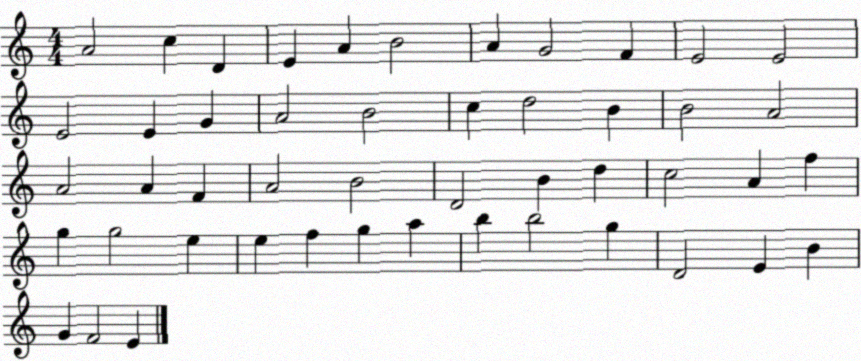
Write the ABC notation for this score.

X:1
T:
M:4/4
L:1/8
K:C
A4 c2 D2 | E2 A2 B4 | A2 G4 F2 | E4 E4 |
E4 E2 G2 | A4 B4 | c2 d4 B2 | B4 A4 |
A4 A2 F2 | A4 B4 | D4 B2 d2 | c4 A2 f2 |
g2 g4 e2 | e2 f2 g2 a2 | b2 b4 g2 | D4 E2 B2 |
G2 F4 E2 |]